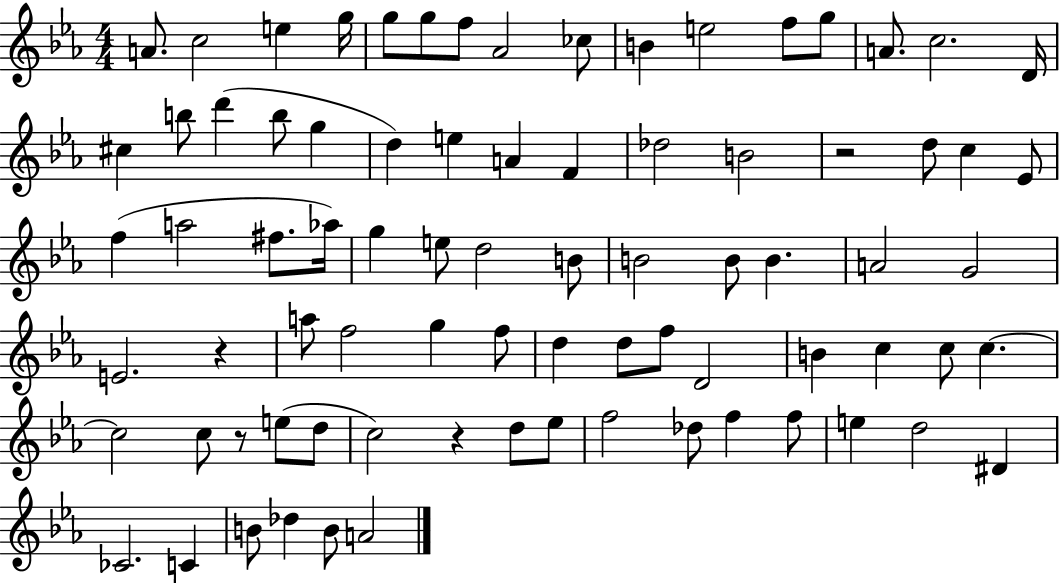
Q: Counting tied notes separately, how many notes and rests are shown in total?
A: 80